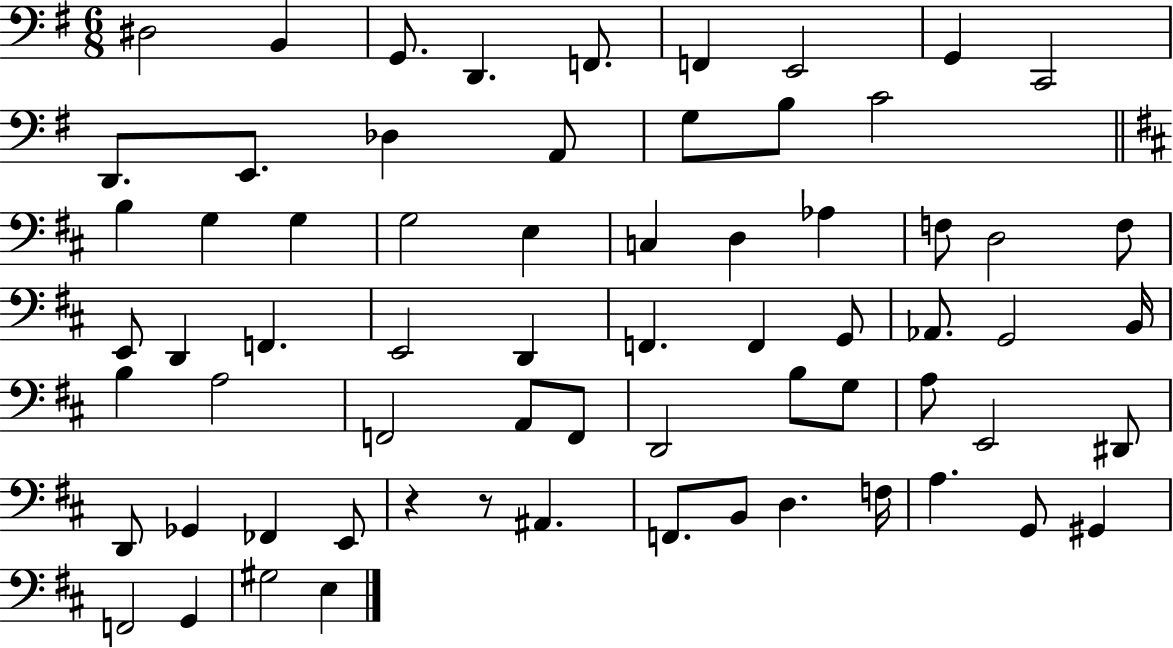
X:1
T:
M:6/8
L:1/8
K:G clef=bass
^D,4 B,,2 | G,,3/2 D,,3 =F,,3/2 | =F,,2 E,,4 | G,,2 C,,4 |
D,,3/2 E,,3/2 _D,2 A,, | G, B, C4 ||
K:D clef=bass
B,2 G,2 G,2 | G,4 E,2 | =C,2 D,2 _A,2 | =F, D,4 =F, |
E,, D,,2 =F,,3 | E,,4 D,,2 | =F,,3 =F,,2 G,, | _A,,3/2 G,,4 B,,/2 |
B,2 A,4 | =F,,4 A,, =F,, | D,,4 B, G, | A, E,,4 ^D,, |
D,, _G,,2 _F,,2 E,, | z2 z ^A,,3 | =F,,3/2 B,, D,3 =F,/2 | A,3 G,, ^G,,2 |
=F,,4 G,,2 | ^G,4 E,2 |]